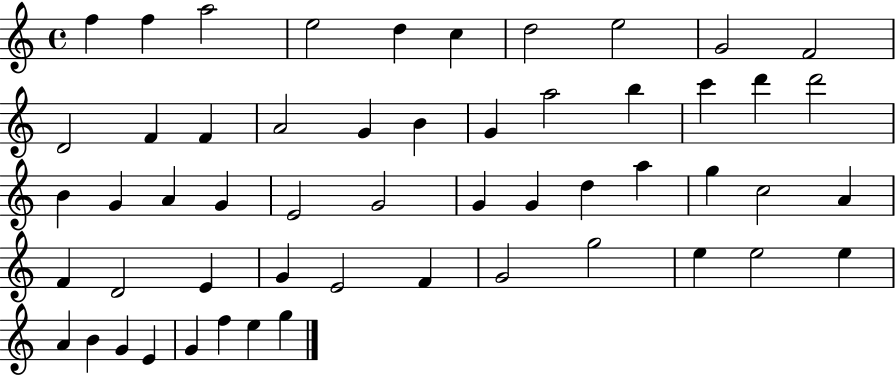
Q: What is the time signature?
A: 4/4